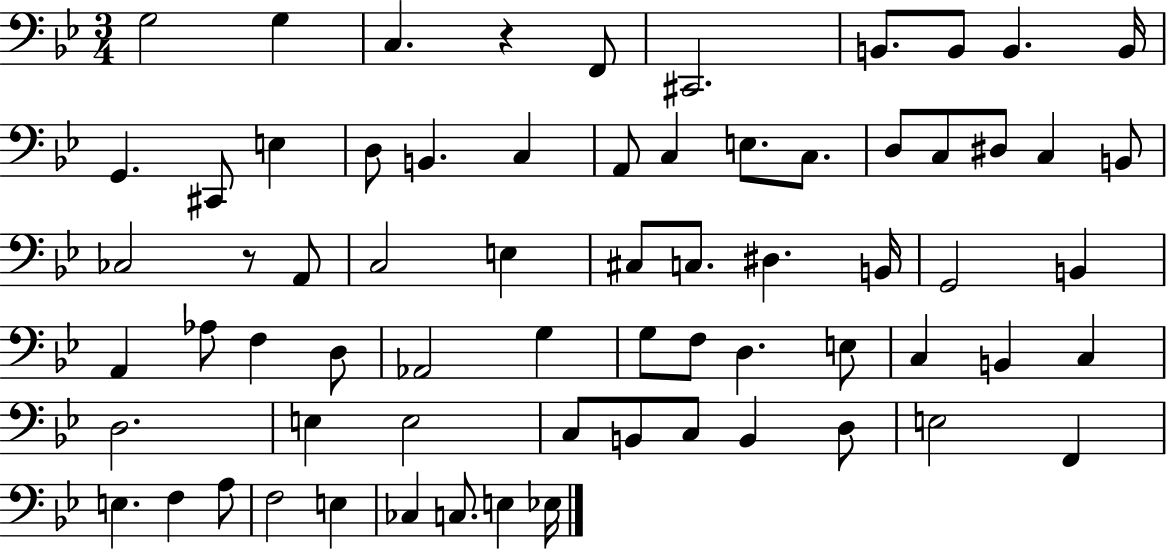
{
  \clef bass
  \numericTimeSignature
  \time 3/4
  \key bes \major
  g2 g4 | c4. r4 f,8 | cis,2. | b,8. b,8 b,4. b,16 | \break g,4. cis,8 e4 | d8 b,4. c4 | a,8 c4 e8. c8. | d8 c8 dis8 c4 b,8 | \break ces2 r8 a,8 | c2 e4 | cis8 c8. dis4. b,16 | g,2 b,4 | \break a,4 aes8 f4 d8 | aes,2 g4 | g8 f8 d4. e8 | c4 b,4 c4 | \break d2. | e4 e2 | c8 b,8 c8 b,4 d8 | e2 f,4 | \break e4. f4 a8 | f2 e4 | ces4 c8. e4 ees16 | \bar "|."
}